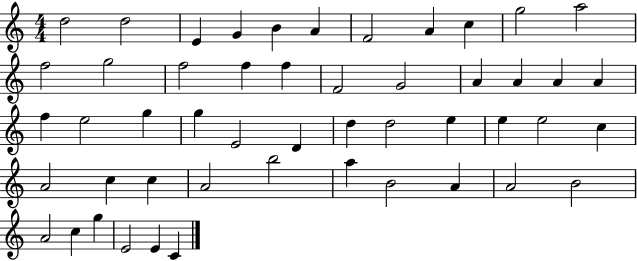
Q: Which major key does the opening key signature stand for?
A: C major